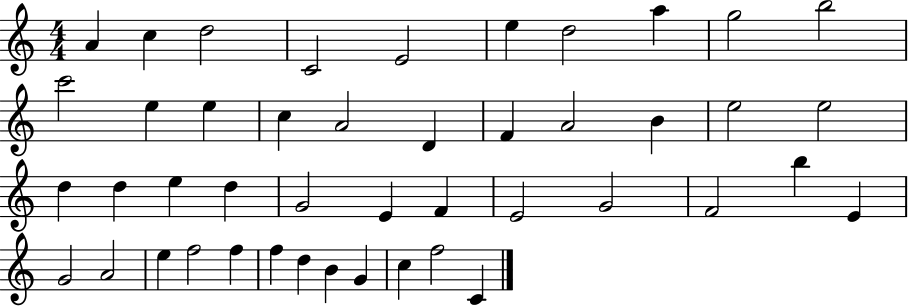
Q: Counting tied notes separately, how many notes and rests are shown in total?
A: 45